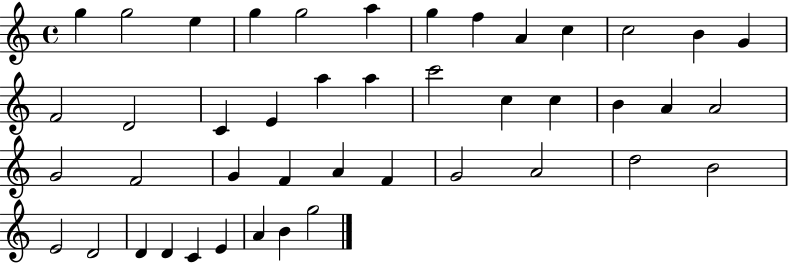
{
  \clef treble
  \time 4/4
  \defaultTimeSignature
  \key c \major
  g''4 g''2 e''4 | g''4 g''2 a''4 | g''4 f''4 a'4 c''4 | c''2 b'4 g'4 | \break f'2 d'2 | c'4 e'4 a''4 a''4 | c'''2 c''4 c''4 | b'4 a'4 a'2 | \break g'2 f'2 | g'4 f'4 a'4 f'4 | g'2 a'2 | d''2 b'2 | \break e'2 d'2 | d'4 d'4 c'4 e'4 | a'4 b'4 g''2 | \bar "|."
}